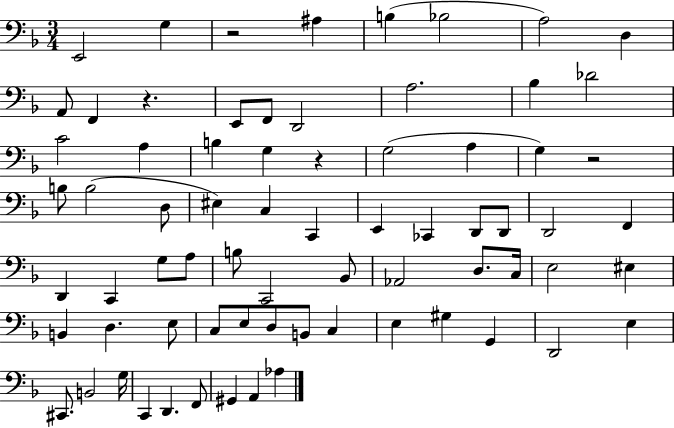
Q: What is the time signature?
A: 3/4